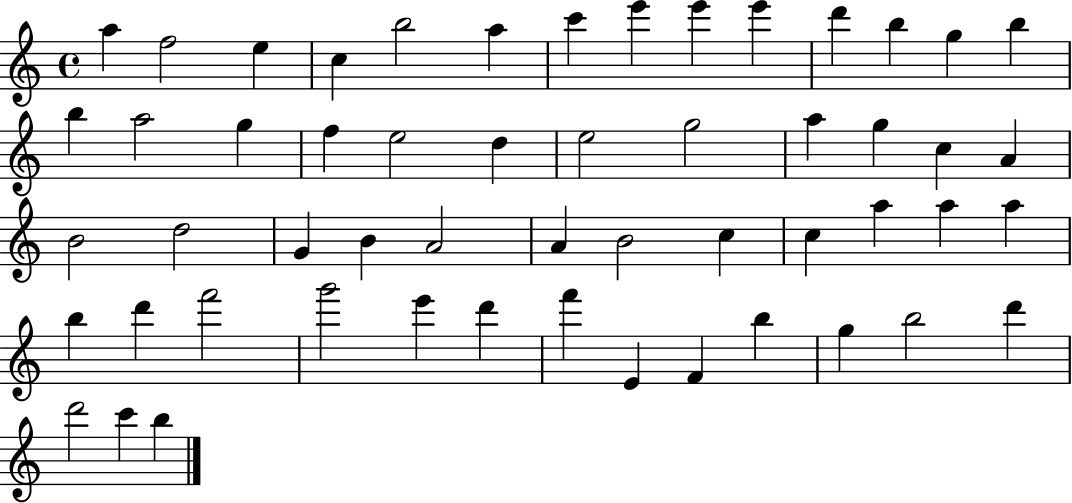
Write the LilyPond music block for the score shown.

{
  \clef treble
  \time 4/4
  \defaultTimeSignature
  \key c \major
  a''4 f''2 e''4 | c''4 b''2 a''4 | c'''4 e'''4 e'''4 e'''4 | d'''4 b''4 g''4 b''4 | \break b''4 a''2 g''4 | f''4 e''2 d''4 | e''2 g''2 | a''4 g''4 c''4 a'4 | \break b'2 d''2 | g'4 b'4 a'2 | a'4 b'2 c''4 | c''4 a''4 a''4 a''4 | \break b''4 d'''4 f'''2 | g'''2 e'''4 d'''4 | f'''4 e'4 f'4 b''4 | g''4 b''2 d'''4 | \break d'''2 c'''4 b''4 | \bar "|."
}